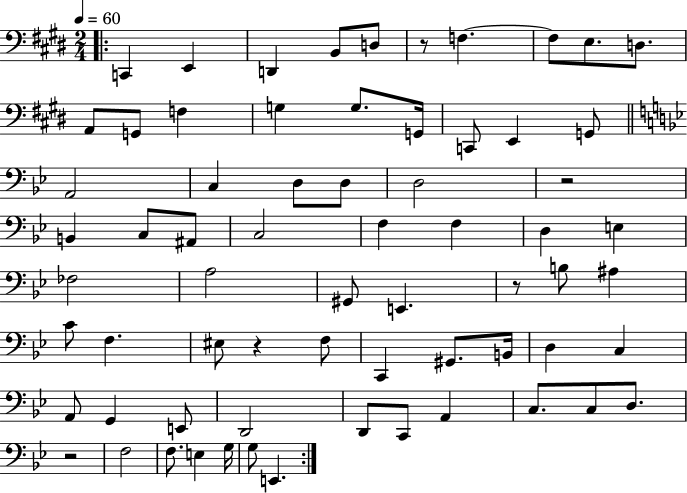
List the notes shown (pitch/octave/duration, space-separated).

C2/q E2/q D2/q B2/e D3/e R/e F3/q. F3/e E3/e. D3/e. A2/e G2/e F3/q G3/q G3/e. G2/s C2/e E2/q G2/e A2/h C3/q D3/e D3/e D3/h R/h B2/q C3/e A#2/e C3/h F3/q F3/q D3/q E3/q Fb3/h A3/h G#2/e E2/q. R/e B3/e A#3/q C4/e F3/q. E#3/e R/q F3/e C2/q G#2/e. B2/s D3/q C3/q A2/e G2/q E2/e D2/h D2/e C2/e A2/q C3/e. C3/e D3/e. R/h F3/h F3/e. E3/q G3/s G3/e E2/q.